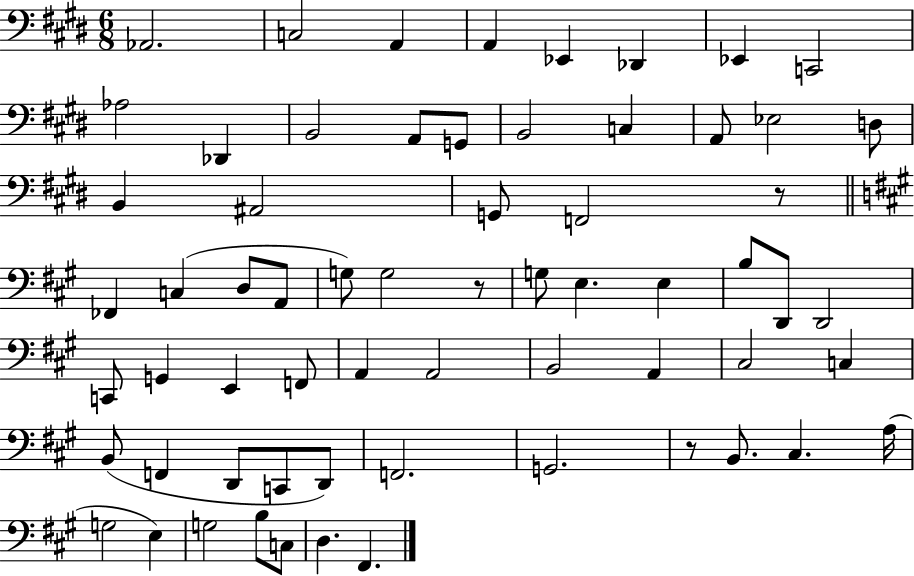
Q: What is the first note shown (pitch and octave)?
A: Ab2